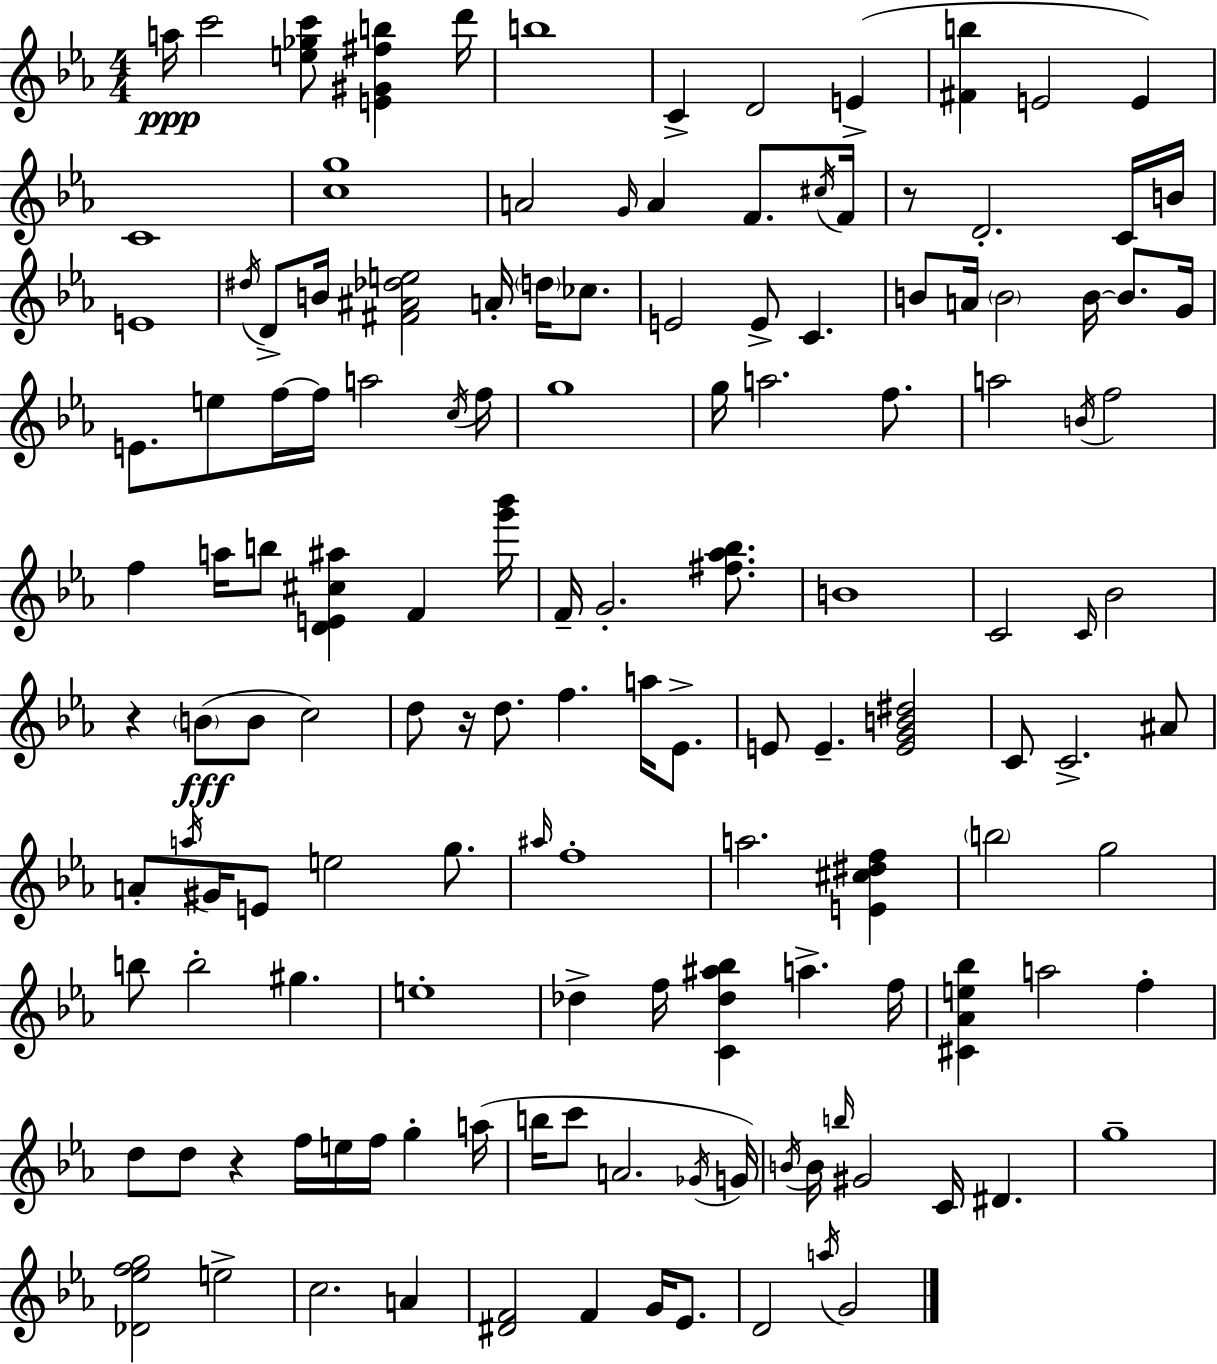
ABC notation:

X:1
T:
M:4/4
L:1/8
K:Cm
!ppp!=a/2 c'4 [=e_gc'] [=E^G^f=b]2 d'/2 | =b8 | !accent!C2 D4 (!accent!=E2 | [^F=b]2 =E4 =E2) |
C8 | [cg]8 | =A4 {G/2} =A2 F3/2 {/^c/2} F/2 | z .D6 C/2 =B/2 |
=E8 | {/^d/2} !accent!=D =B/2 [^F^A_d=e]4 .=A/2 =d/2 _c3/2 | =E4 !accent!=E C3 | =B =A/2 =B4 =B/2- =B3/2 G/2 |
=E3/2 =e f/2- f/2 =a4 {/c/2} f/2 | g8 | g/2 =a6 f3/2 | =a4 {/=B/2} f4 |
f2 =a/2 =b [D=E^c^a]2 F2 [g'_b']/2 | !tenuto!F/2 .G6 [^fab]3/2 | =B8 | C4 {C/2} B4 |
z2 (!fff!=B =B c4) | d z/2 d3/2 f3 =a/2 !accent!E3/2 | =E !tenuto!=E3 [=EG=B^d]4 | C !accent!C6 ^A |
.=A {/=a/2} ^G/2 =E =e4 =g3/2 | {^a/2} .f8 | =a6 [=E^c^df]2 | =b4 g4 |
=b .=b4 ^g3 | .=e8 | !accent!_d2 f/2 [C_d^ab]2 !accent!=a3 f/2 | [^CA=eb]2 =a4 .f2 |
d d z2 f/2 =e/2 f/2 .g2 (=a/2 | =b/2 c' =A6 {/_G/2} =G/2) | {/=B/2} =B/2 {=b/2} ^G4 C/2 ^D3 | !tenuto!g8 |
[_Defg]4 !accent!=e4 | c6 =A2 | [^DF]4 F2 G/2 E3/2 | D4 {/=a/2} G4 |]